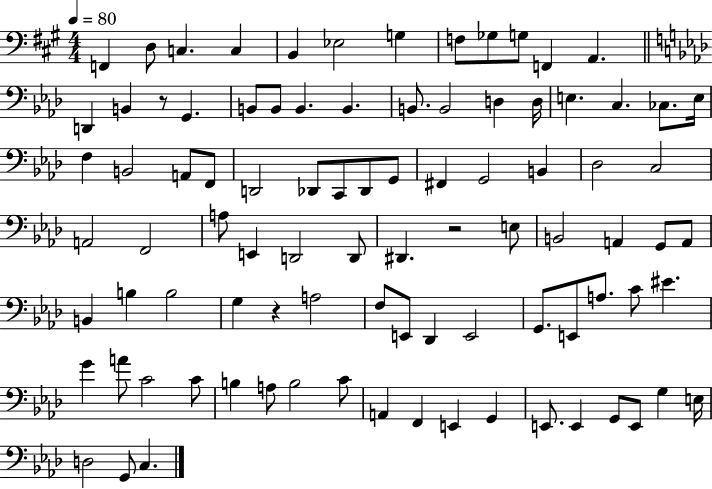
F2/q D3/e C3/q. C3/q B2/q Eb3/h G3/q F3/e Gb3/e G3/e F2/q A2/q. D2/q B2/q R/e G2/q. B2/e B2/e B2/q. B2/q. B2/e. B2/h D3/q D3/s E3/q. C3/q. Cb3/e. E3/s F3/q B2/h A2/e F2/e D2/h Db2/e C2/e Db2/e G2/e F#2/q G2/h B2/q Db3/h C3/h A2/h F2/h A3/e E2/q D2/h D2/e D#2/q. R/h E3/e B2/h A2/q G2/e A2/e B2/q B3/q B3/h G3/q R/q A3/h F3/e E2/e Db2/q E2/h G2/e. E2/e A3/e. C4/e E#4/q. G4/q A4/e C4/h C4/e B3/q A3/e B3/h C4/e A2/q F2/q E2/q G2/q E2/e. E2/q G2/e E2/e G3/q E3/s D3/h G2/e C3/q.